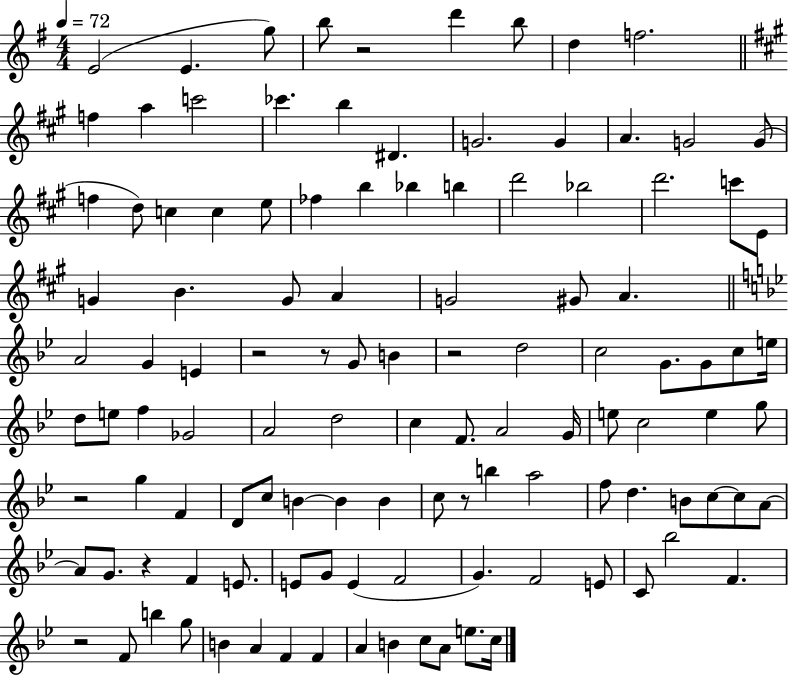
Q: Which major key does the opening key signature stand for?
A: G major